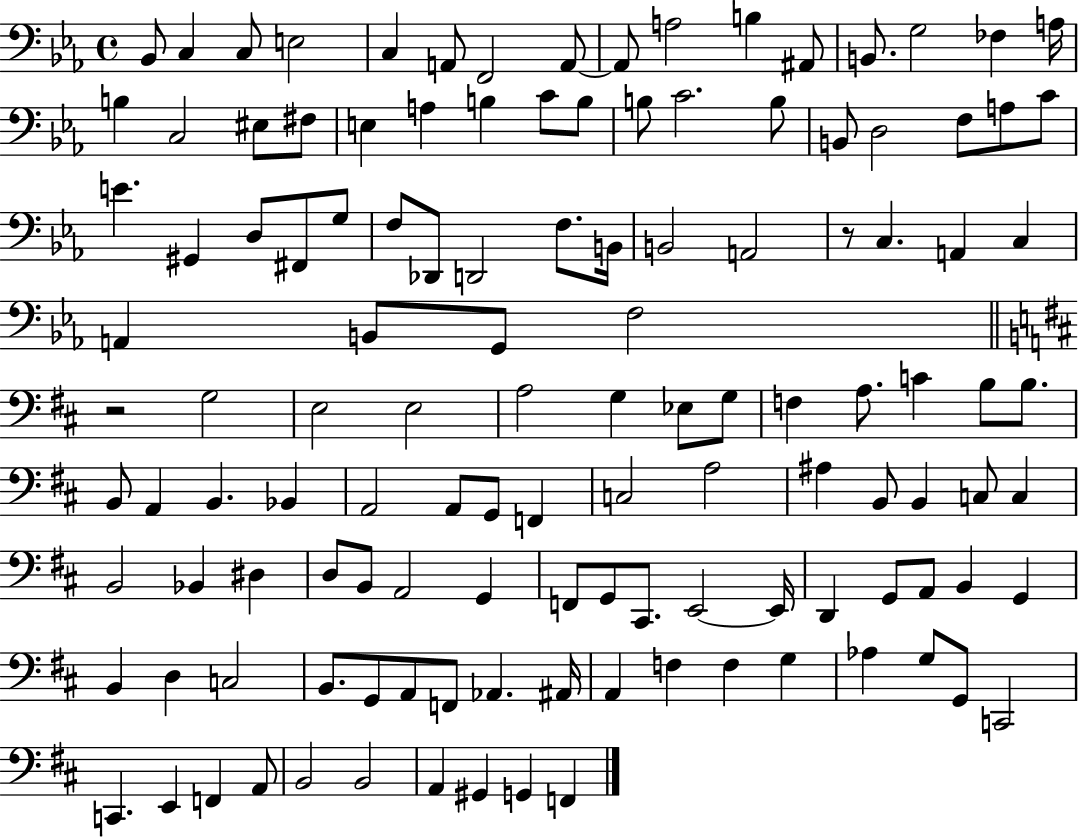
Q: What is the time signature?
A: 4/4